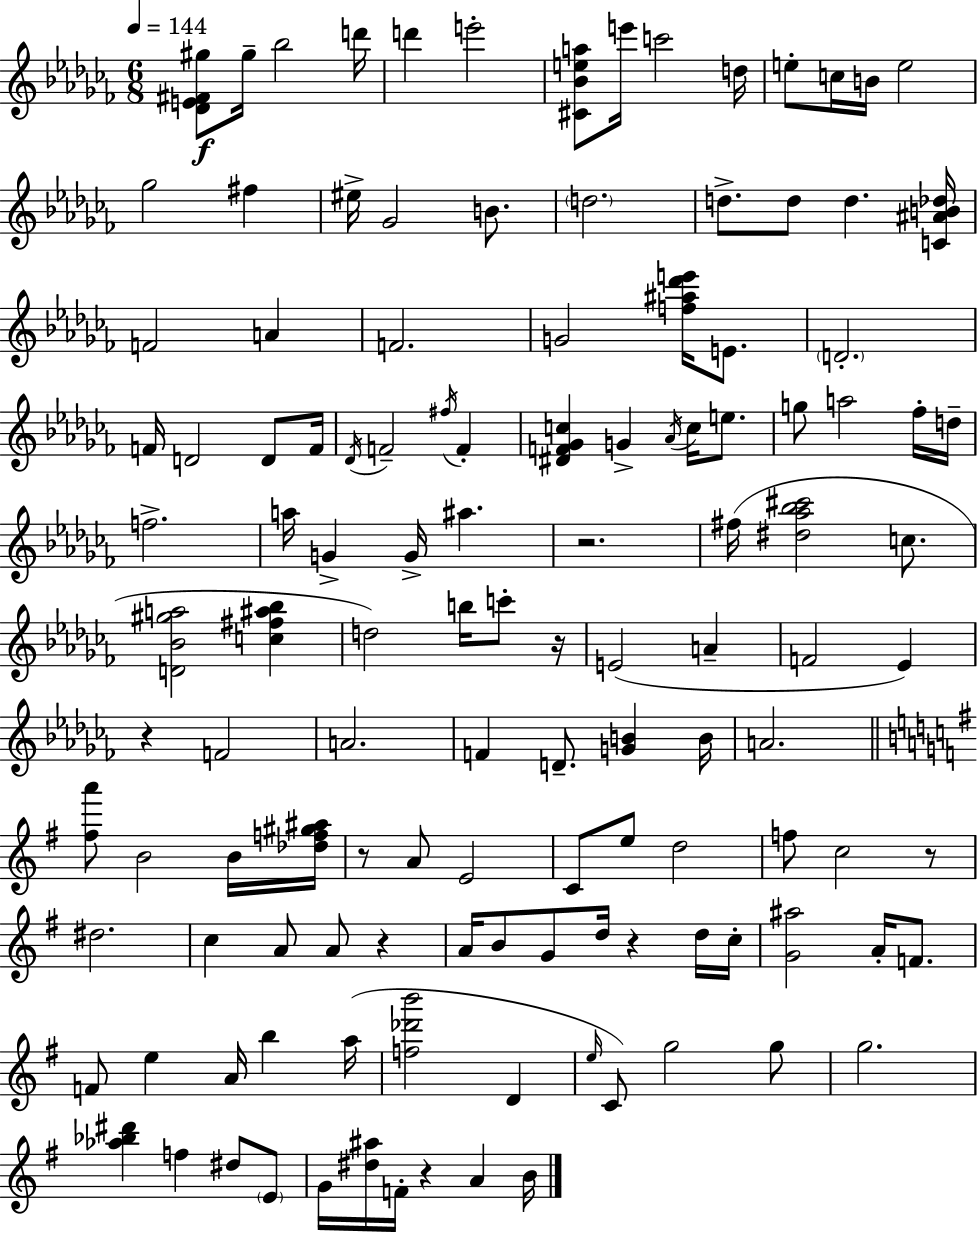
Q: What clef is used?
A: treble